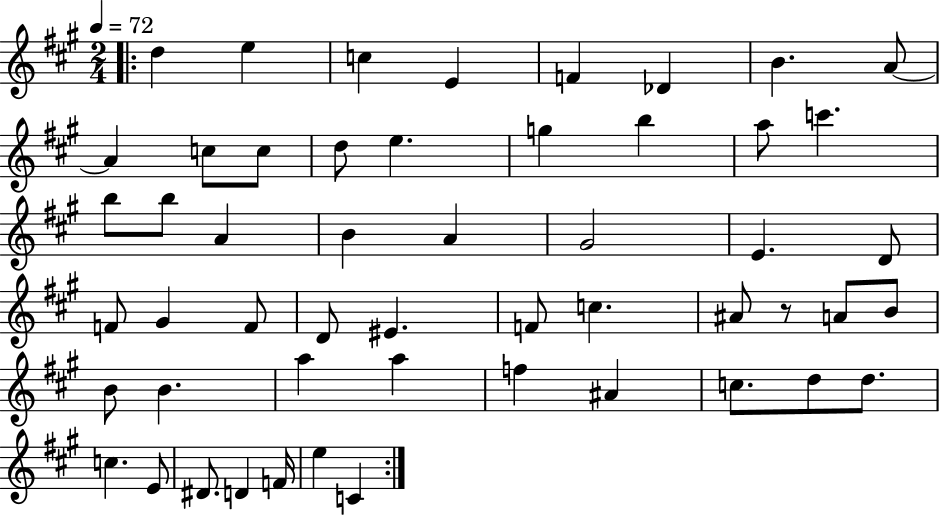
X:1
T:
M:2/4
L:1/8
Q:1/4=72
K:A
|: d2 e2 | =c2 E2 | =F2 _D2 | B3 A- |
A2 =c =c | d e3 | =g2 b2 | a =c'3 |
b b A2 | B2 A2 | G4 | E3 D |
=F G2 =F | D ^E3 | =F =c3 | ^A z =A B |
B B3 | a2 a2 | =f2 ^A2 | =c3/2 d d3/2 |
=c3 E | ^D3/2 =D2 =F/2 | e2 =C2 :|